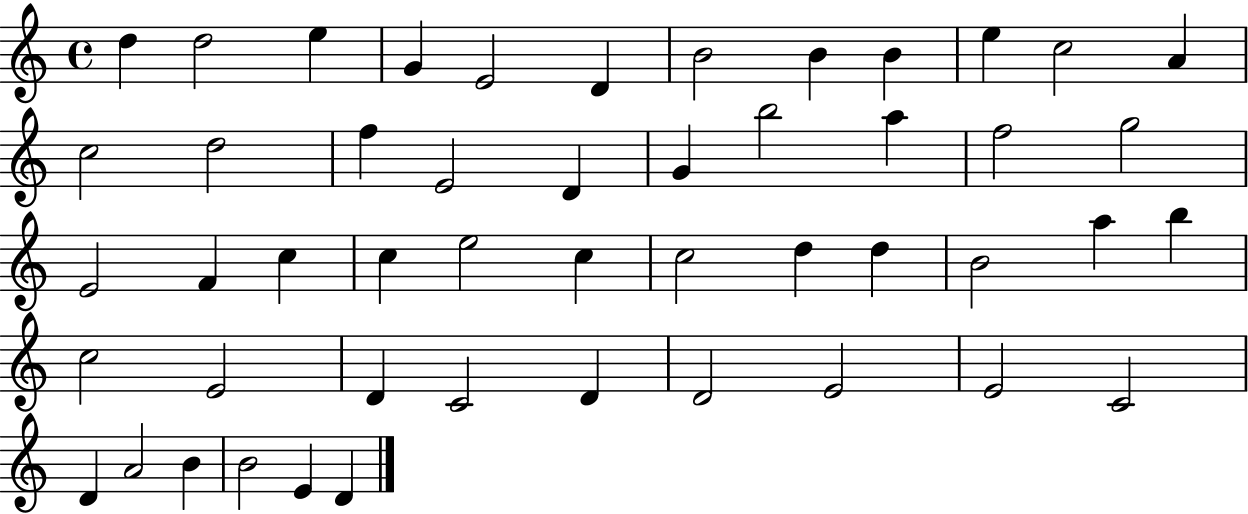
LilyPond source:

{
  \clef treble
  \time 4/4
  \defaultTimeSignature
  \key c \major
  d''4 d''2 e''4 | g'4 e'2 d'4 | b'2 b'4 b'4 | e''4 c''2 a'4 | \break c''2 d''2 | f''4 e'2 d'4 | g'4 b''2 a''4 | f''2 g''2 | \break e'2 f'4 c''4 | c''4 e''2 c''4 | c''2 d''4 d''4 | b'2 a''4 b''4 | \break c''2 e'2 | d'4 c'2 d'4 | d'2 e'2 | e'2 c'2 | \break d'4 a'2 b'4 | b'2 e'4 d'4 | \bar "|."
}